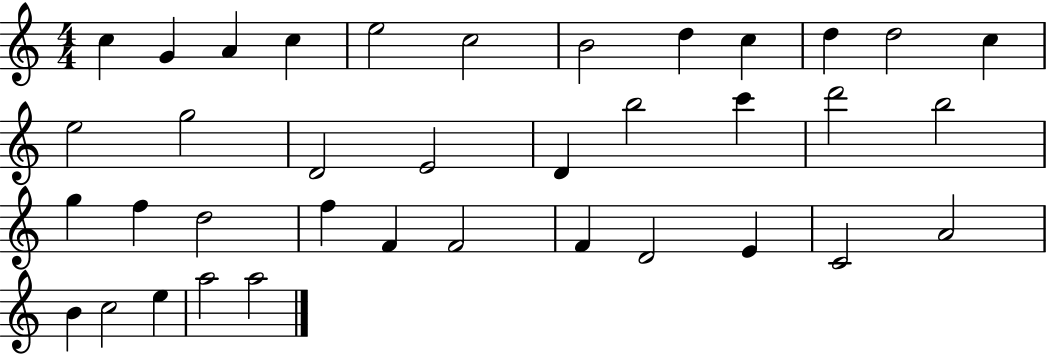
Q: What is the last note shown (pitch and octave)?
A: A5